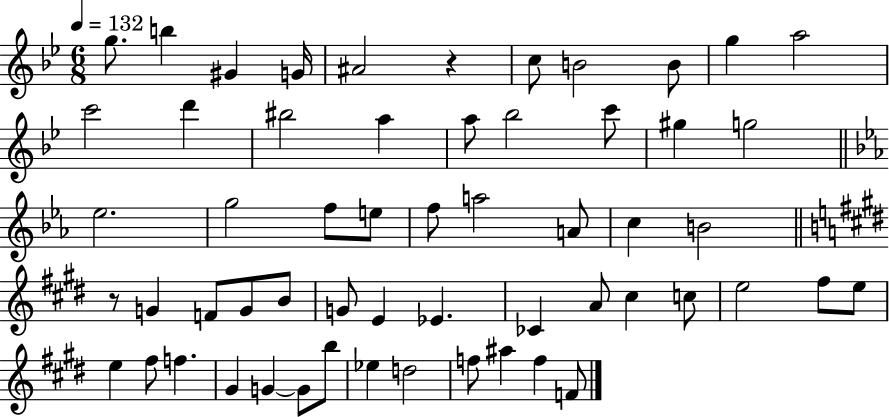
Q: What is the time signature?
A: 6/8